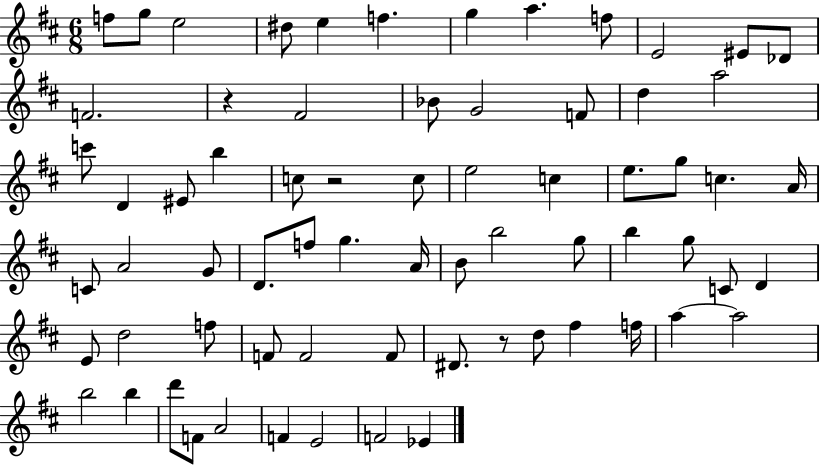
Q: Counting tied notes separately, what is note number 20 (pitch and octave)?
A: C6